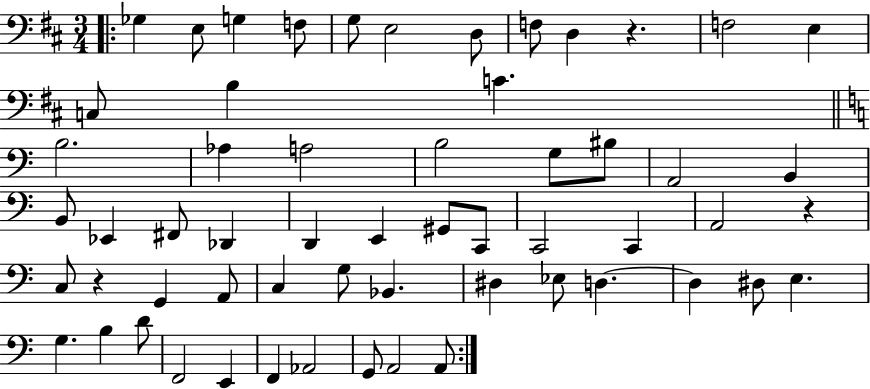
Gb3/q E3/e G3/q F3/e G3/e E3/h D3/e F3/e D3/q R/q. F3/h E3/q C3/e B3/q C4/q. B3/h. Ab3/q A3/h B3/h G3/e B#3/e A2/h B2/q B2/e Eb2/q F#2/e Db2/q D2/q E2/q G#2/e C2/e C2/h C2/q A2/h R/q C3/e R/q G2/q A2/e C3/q G3/e Bb2/q. D#3/q Eb3/e D3/q. D3/q D#3/e E3/q. G3/q. B3/q D4/e F2/h E2/q F2/q Ab2/h G2/e A2/h A2/e